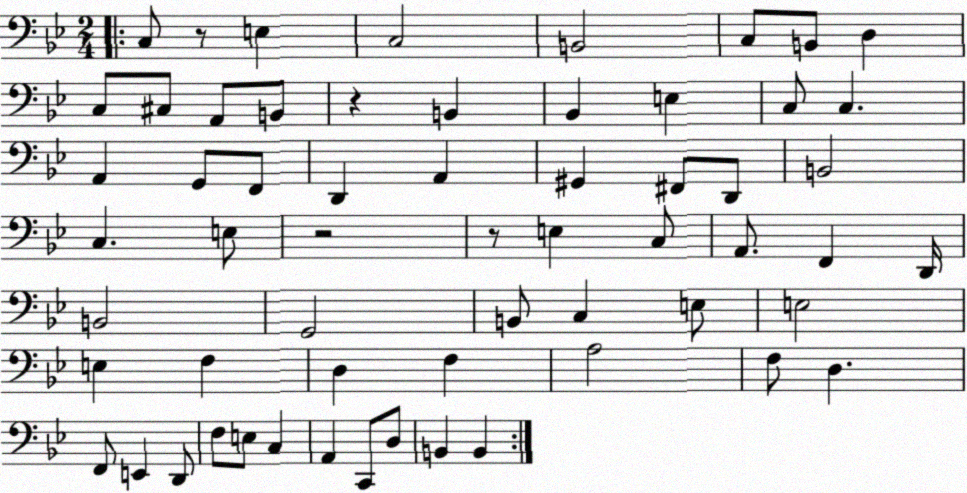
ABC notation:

X:1
T:
M:2/4
L:1/8
K:Bb clef=bass
|: C, z =E,2 | C,4 | =B,,4 | C, =B,, D,2 |
C, ^C, A,, =B,, | z2 =B,,2 | B,,2 =E,2 | C, C,3 |
A,,2 G,, F,, | D,,2 A,,2 | ^G,,2 ^F,, D,, | =B,,4 |
C,3 =E, | z4 | z =E,2 C, | A,,3/2 F,,2 D,,/2 |
=B,,4 | G,,4 | =B,, C,2 =E, | =E,4 |
=E,2 F,2 | D,2 F,2 | A,4 | F, D,3 |
F,, =E,,2 D,, | F, =E, C,2 | A,,2 C,, D, | =B,,2 =B,,2 :|